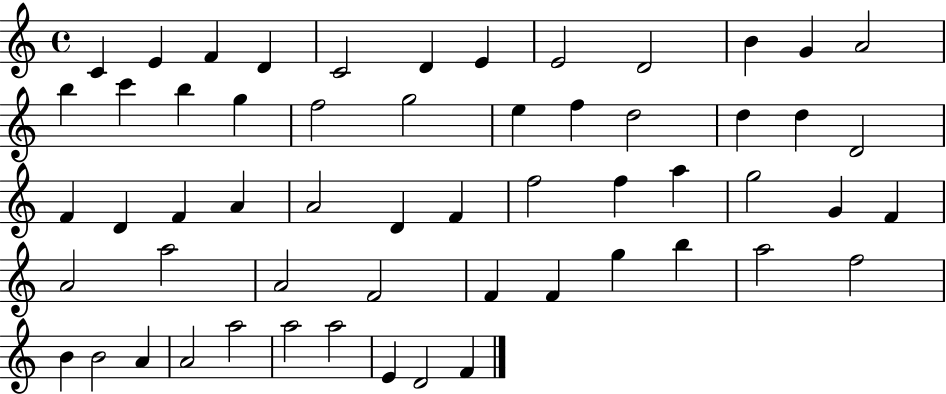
X:1
T:
M:C
L:1/8
K:C
C2 E2 F2 D2 | C4 D2 E2 | E4 D4 | B2 G2 A4 |
b2 c'2 b2 g2 | f4 g4 | e2 f2 d4 | d2 d2 D4 |
F2 D2 F2 A2 | A4 D2 F2 | f4 f2 a2 | g4 G2 F2 |
A4 a4 | A4 F4 | F2 F2 g2 b2 | a4 f4 |
B2 B4 A2 | A4 a4 | a4 a4 | E2 D4 F2 |]